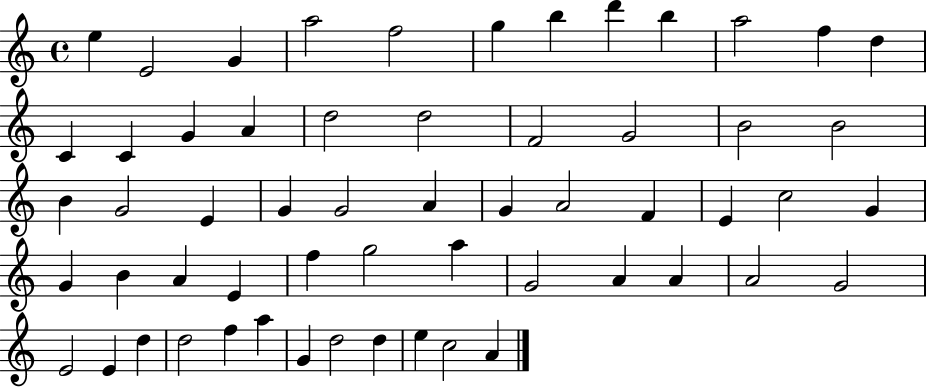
X:1
T:
M:C
L:1/8
K:C
e2 E4 G2 | a4 f4 | g2 b2 d'2 b2 | a4 f2 d2 |
C2 C2 G2 A2 | d4 d4 | F4 G4 | B4 B4 |
B2 G4 E2 | G2 G4 A2 | G2 A4 F2 | E2 c4 G2 |
G2 B2 A2 E2 | f2 g4 a2 | G4 A2 A2 | A4 G4 |
E4 E2 d2 | d4 f2 a2 | G2 d4 d2 | e2 c4 A2 |]